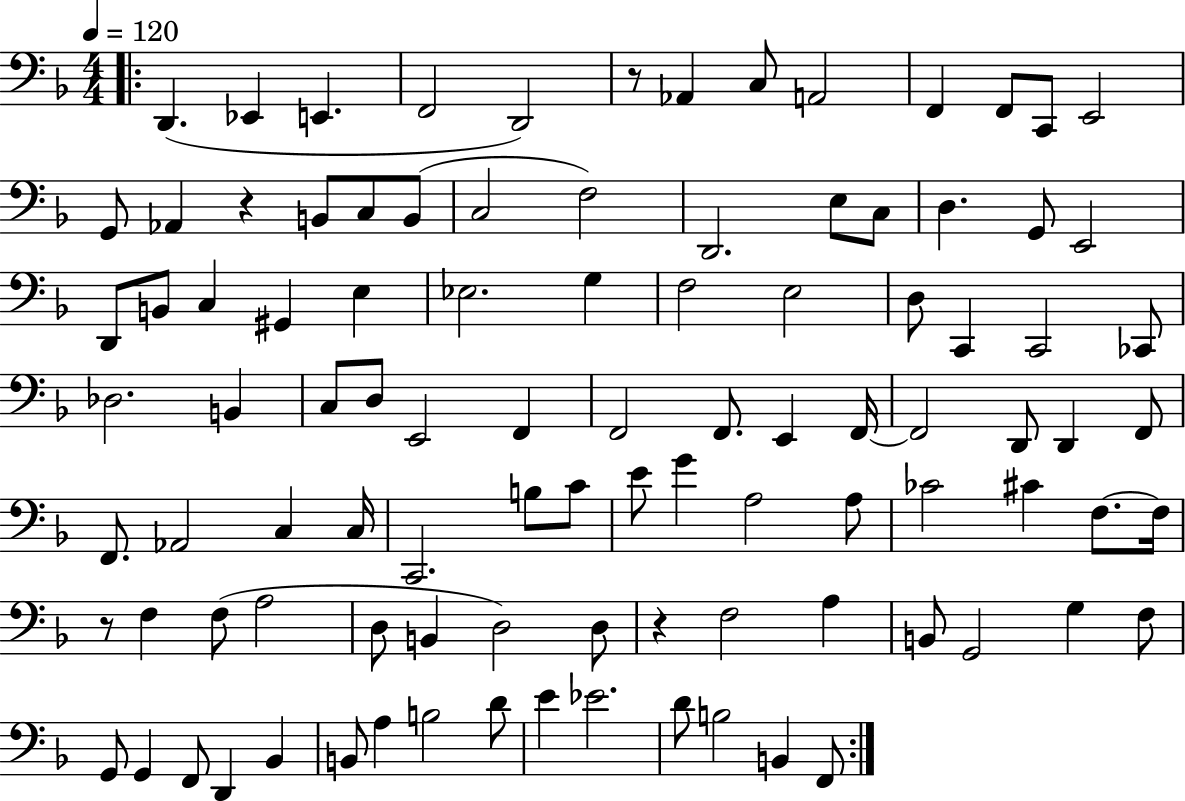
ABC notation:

X:1
T:
M:4/4
L:1/8
Q:1/4=120
K:F clef=bass
|: (D,,3 _E,,2 =E,,3 | F,,4 D,,4) | z _A,,2 C, =A,,4 | F,,2 F,, C,, E,,4 |
G,, _A,,2 z2 =B,, C, (=B,, | C,4 F,4) | D,,6 E, C, | D,3 G,, E,,4 |
D,, =B,, C,2 ^G,,2 E,2 | _E,6 G,2 | F,4 E,4 | D, C,,2 C,,4 _C,, |
_D,6 =B,,2 | C, D, E,,4 F,,2 | F,,4 F,,3/2 E,,2 F,,/2- | F,,4 D,, D,,2 F,, |
F,,3/2 _A,,4 C,2 C,/2 | C,,6 =B, C | E G2 A,4 A, | _C4 ^C2 F,3/2- F,/2 |
z F,2 (F, A,4 | D, =B,,2 D,4) D, | z2 F,4 A,2 | =B,, G,,4 G,2 F, |
G,, G,,2 F,, D,,2 B,,2 | =B,, A,2 =B,4 D | E2 _E6 | D =B,4 =B,,2 F,, :|